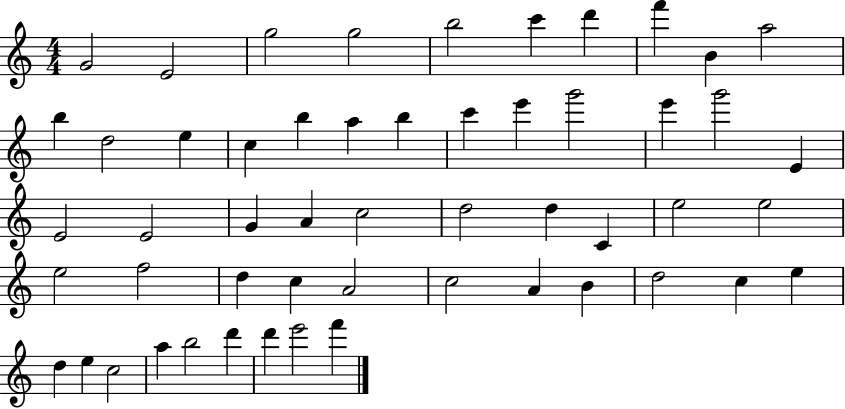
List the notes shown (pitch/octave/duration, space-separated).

G4/h E4/h G5/h G5/h B5/h C6/q D6/q F6/q B4/q A5/h B5/q D5/h E5/q C5/q B5/q A5/q B5/q C6/q E6/q G6/h E6/q G6/h E4/q E4/h E4/h G4/q A4/q C5/h D5/h D5/q C4/q E5/h E5/h E5/h F5/h D5/q C5/q A4/h C5/h A4/q B4/q D5/h C5/q E5/q D5/q E5/q C5/h A5/q B5/h D6/q D6/q E6/h F6/q